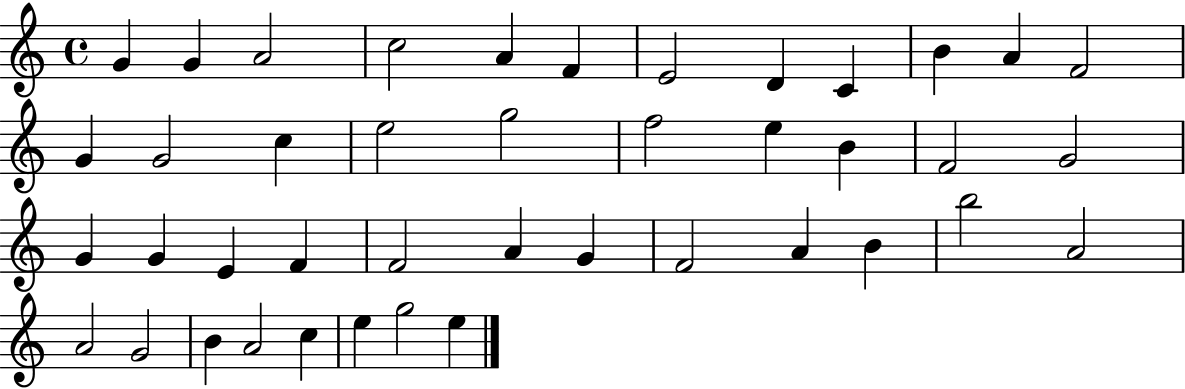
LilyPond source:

{
  \clef treble
  \time 4/4
  \defaultTimeSignature
  \key c \major
  g'4 g'4 a'2 | c''2 a'4 f'4 | e'2 d'4 c'4 | b'4 a'4 f'2 | \break g'4 g'2 c''4 | e''2 g''2 | f''2 e''4 b'4 | f'2 g'2 | \break g'4 g'4 e'4 f'4 | f'2 a'4 g'4 | f'2 a'4 b'4 | b''2 a'2 | \break a'2 g'2 | b'4 a'2 c''4 | e''4 g''2 e''4 | \bar "|."
}